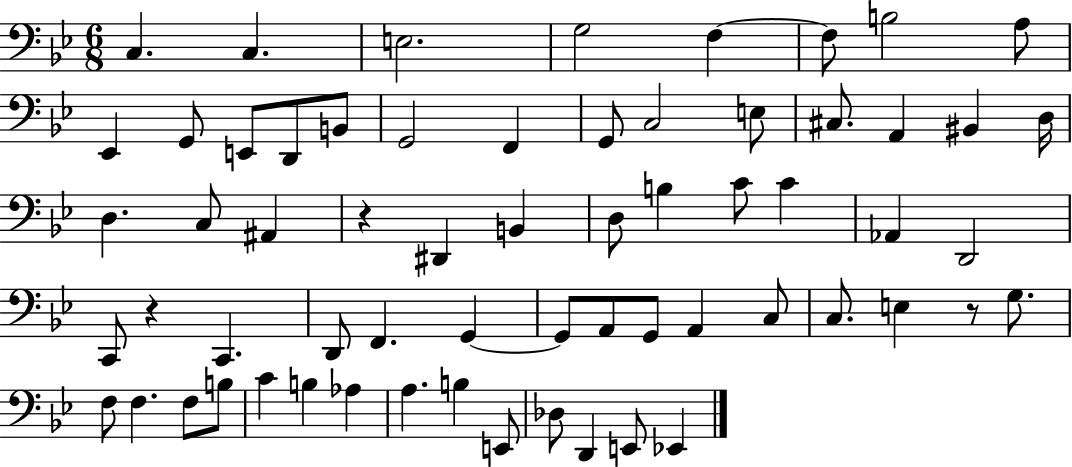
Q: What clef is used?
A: bass